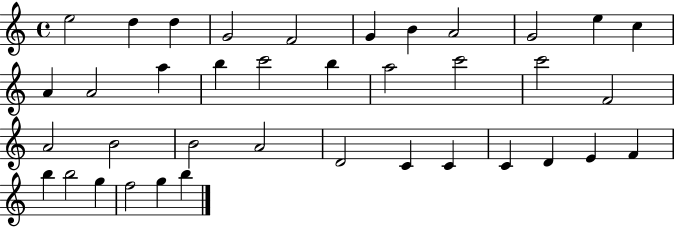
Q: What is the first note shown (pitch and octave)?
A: E5